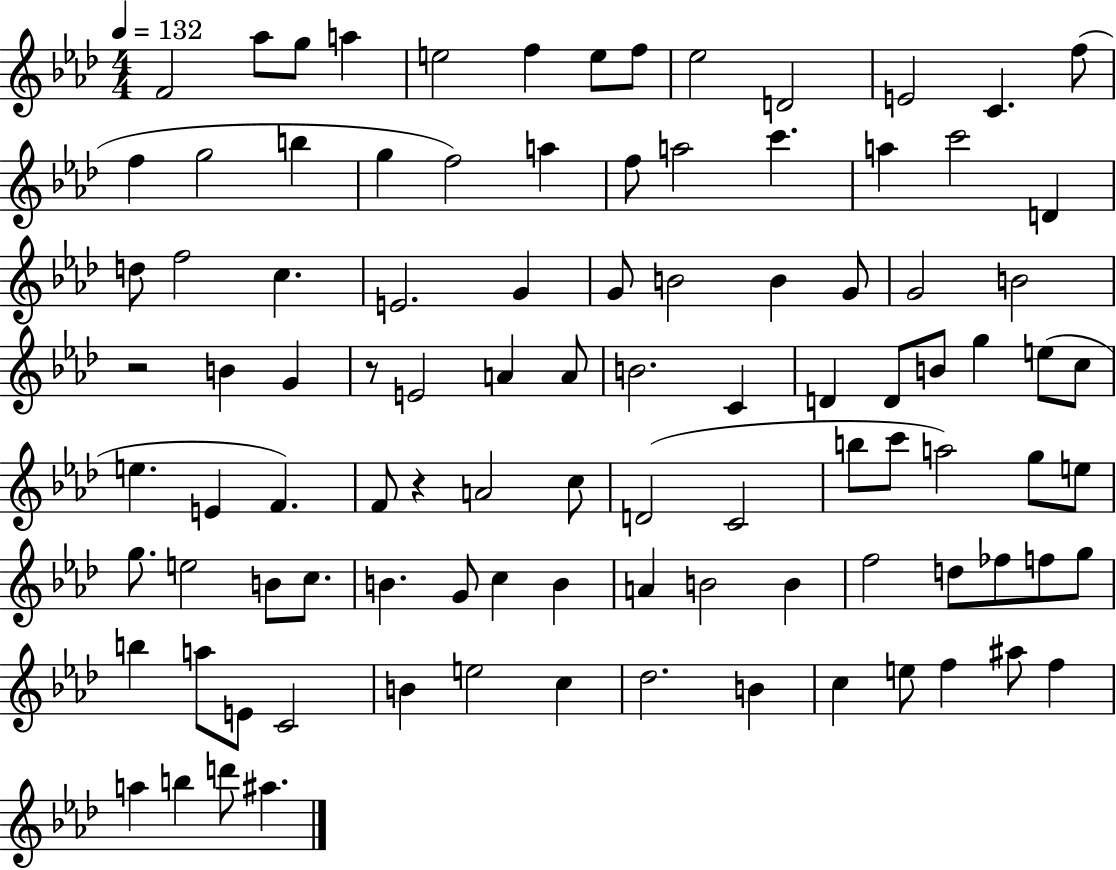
{
  \clef treble
  \numericTimeSignature
  \time 4/4
  \key aes \major
  \tempo 4 = 132
  f'2 aes''8 g''8 a''4 | e''2 f''4 e''8 f''8 | ees''2 d'2 | e'2 c'4. f''8( | \break f''4 g''2 b''4 | g''4 f''2) a''4 | f''8 a''2 c'''4. | a''4 c'''2 d'4 | \break d''8 f''2 c''4. | e'2. g'4 | g'8 b'2 b'4 g'8 | g'2 b'2 | \break r2 b'4 g'4 | r8 e'2 a'4 a'8 | b'2. c'4 | d'4 d'8 b'8 g''4 e''8( c''8 | \break e''4. e'4 f'4.) | f'8 r4 a'2 c''8 | d'2( c'2 | b''8 c'''8 a''2) g''8 e''8 | \break g''8. e''2 b'8 c''8. | b'4. g'8 c''4 b'4 | a'4 b'2 b'4 | f''2 d''8 fes''8 f''8 g''8 | \break b''4 a''8 e'8 c'2 | b'4 e''2 c''4 | des''2. b'4 | c''4 e''8 f''4 ais''8 f''4 | \break a''4 b''4 d'''8 ais''4. | \bar "|."
}